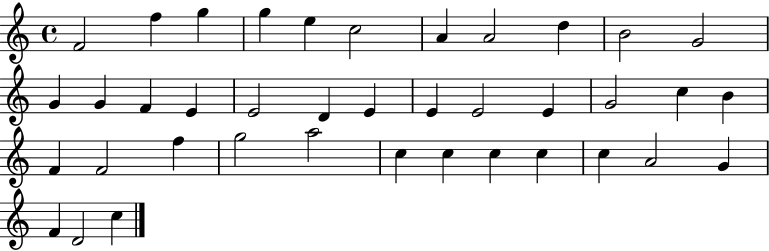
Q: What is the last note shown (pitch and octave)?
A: C5